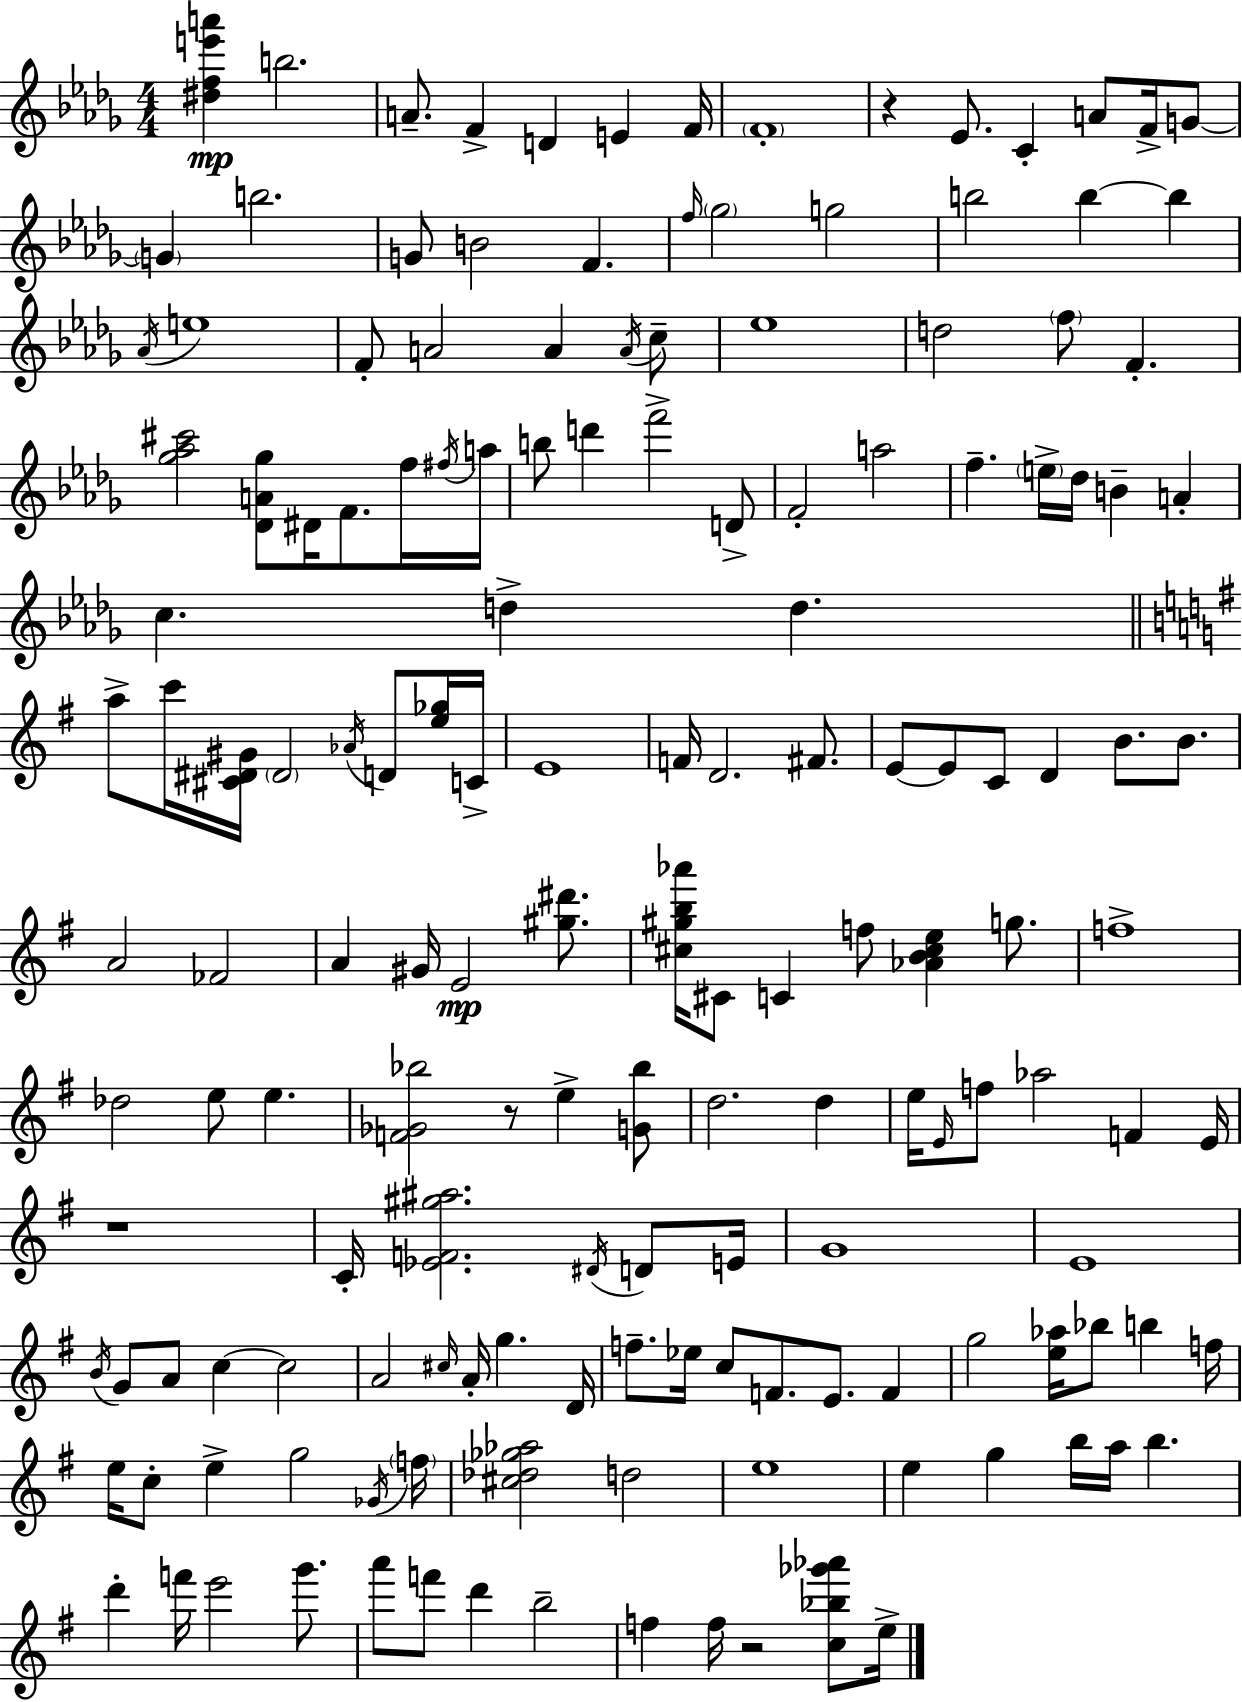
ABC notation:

X:1
T:
M:4/4
L:1/8
K:Bbm
!mp![^df=e'=a']2 =b6 | !tenuto!=A3/2 !accent!F2 =D2 =E2 F/2 | .F8 | z2 E3/2 .C2 =A !accent!F/2 =G- |
=G2 =b6 | =G =B4 F3 | {f/2} g4 =g4 | =b4 =b2- =b2 |
{/A/2} =e8 | .F =A4 =A2 {/=A/2} !tenuto!c | e8 | =d4 f .F3 |
[ga^c']4 [D=Ag] ^D/2 F3/2 f/2 {/^f/2} =a/2 | =b =d'2 !accent!f'4 !accent!=D | .F4 =a4 | !tenuto!f3 !accent!=e/2 d/2 !tenuto!=B2 .=A2 |
c3 !accent!=d2 =d3 ||
K:G
!accent!a c'/2 [^C^D^G]/2 ^D4 {/_A/2} =D [e_g]/2 !accent!=C/2 | E8 | =F/2 D6 ^F3/2 | E- E C D2 B3/2 B3/2 |
A4 _F4 | A2 ^G/2 !mp!E4 [^g^d']3/2 | [^c^gb_a']/2 ^C =C2 =f [_AB^ce]2 =g3/2 | !accent!=f8 |
_d4 e e3 | [=F_G_b]4 z !accent!e2 [=G_b] | d6 d2 | e/2 {E/2} =f _a4 =F2 E/2 |
z8 | .C/2 [_E=F^g^a]6 {/^D/2} =D =E/2 | G8 | E8 |
{/B/2} G A c2- c4 | A4 {^c/2} .A/2 g3 D/2 | !tenuto!=f3/2 _e/2 c =F3/2 =E3/2 =F2 | g4 [e_a]/2 _b =b2 =f/2 |
e/2 .c !accent!e2 g4 {/_G/2} =f/2 | [^c_d_g_a]4 =d4 | e8 | e2 g2 b/2 a/2 b3 |
.d'2 =f'/2 e'4 g'3/2 | a' =f' d'2 !tenuto!b4 | =f2 =f/2 z4 [c_b_g'_a'] !accent!e/2 |]